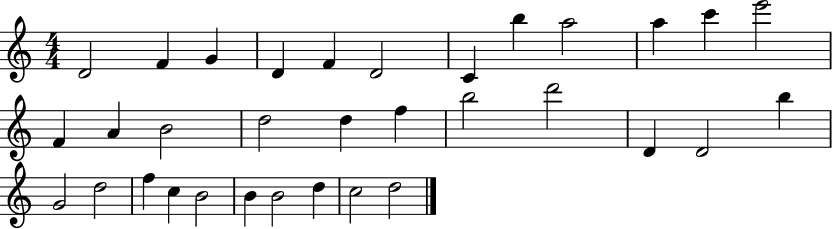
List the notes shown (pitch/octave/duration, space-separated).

D4/h F4/q G4/q D4/q F4/q D4/h C4/q B5/q A5/h A5/q C6/q E6/h F4/q A4/q B4/h D5/h D5/q F5/q B5/h D6/h D4/q D4/h B5/q G4/h D5/h F5/q C5/q B4/h B4/q B4/h D5/q C5/h D5/h